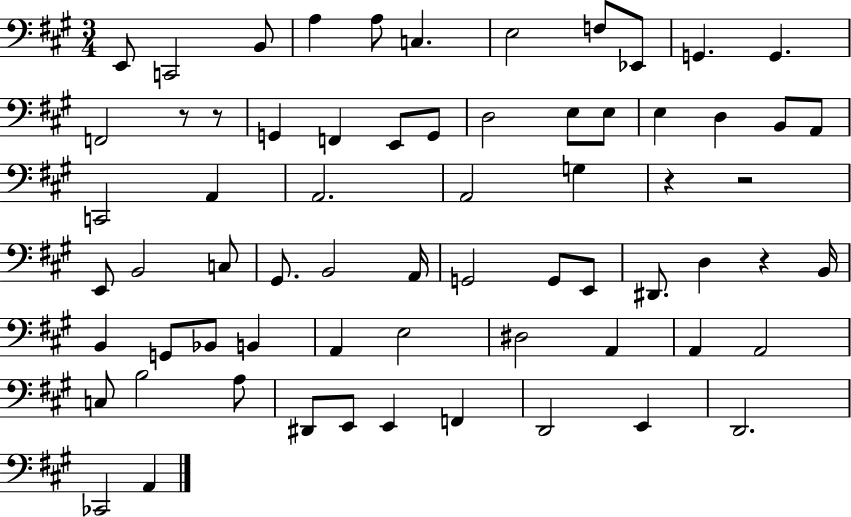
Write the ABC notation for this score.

X:1
T:
M:3/4
L:1/8
K:A clef=bass
E,, =C,,4 B,, | A,2 A, =C,3 | E,4 =F, _E,, | =G,,3 =G,,3 |
=F,,4 z z | =G,,2 =F,,2 E,, =G,, | D,4 E, E, | E,2 D,2 B,, A,, |
=C,,4 A,,2 | A,,6 | A,,4 =G,2 | z2 z4 |
E,, B,,4 =C, | G,,3/2 B,,4 A,,/2 | =G,,4 =G,, E,, | ^D,,3/2 =D,2 z2 B,,/2 |
B,,2 =G,, _B,, =B,,2 | A,,2 E,4 | ^D,4 A,,2 | A,,2 A,,4 |
=C, B,4 A, | ^D,, E,, E,,2 =F,,2 | D,,4 E,,2 | D,,6 |
_C,,4 A,,2 |]